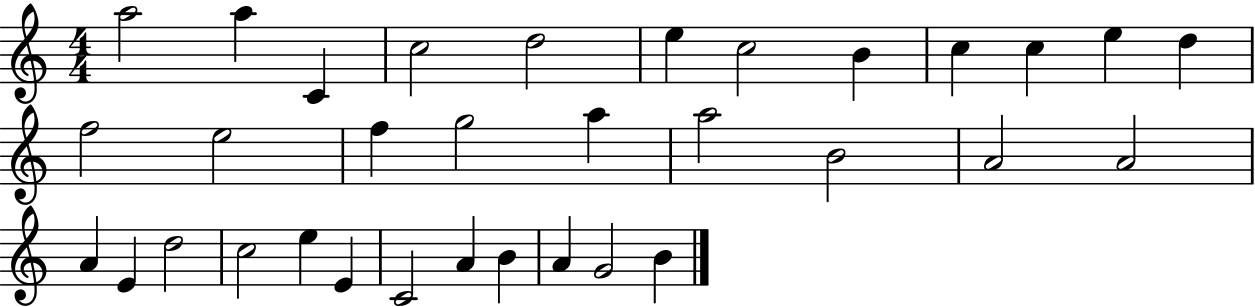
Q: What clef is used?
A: treble